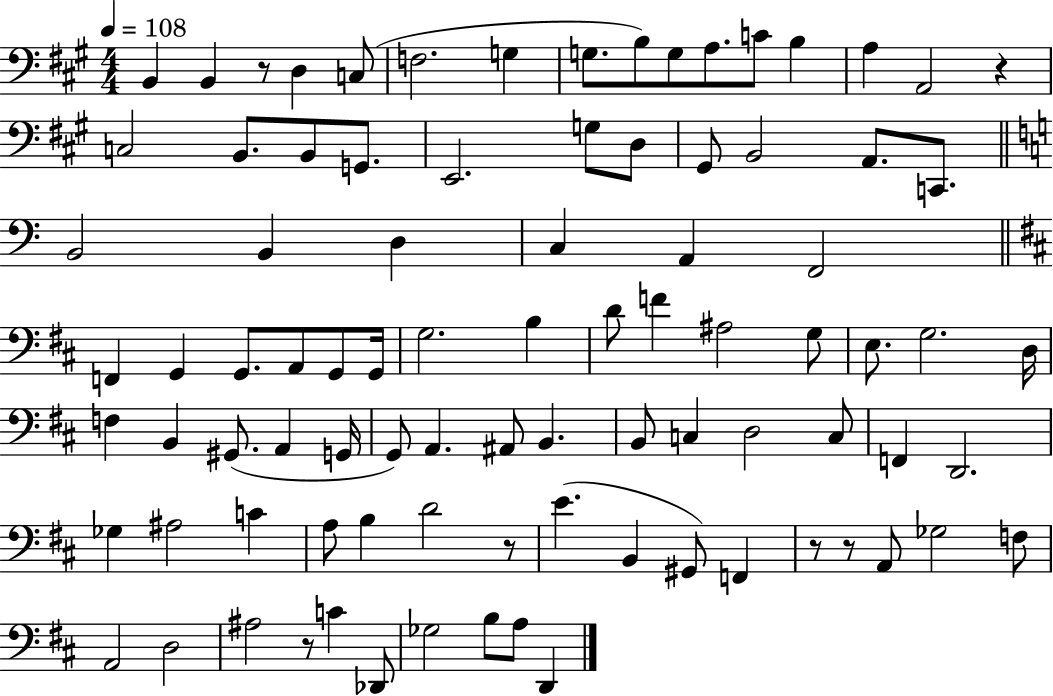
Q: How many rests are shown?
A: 6